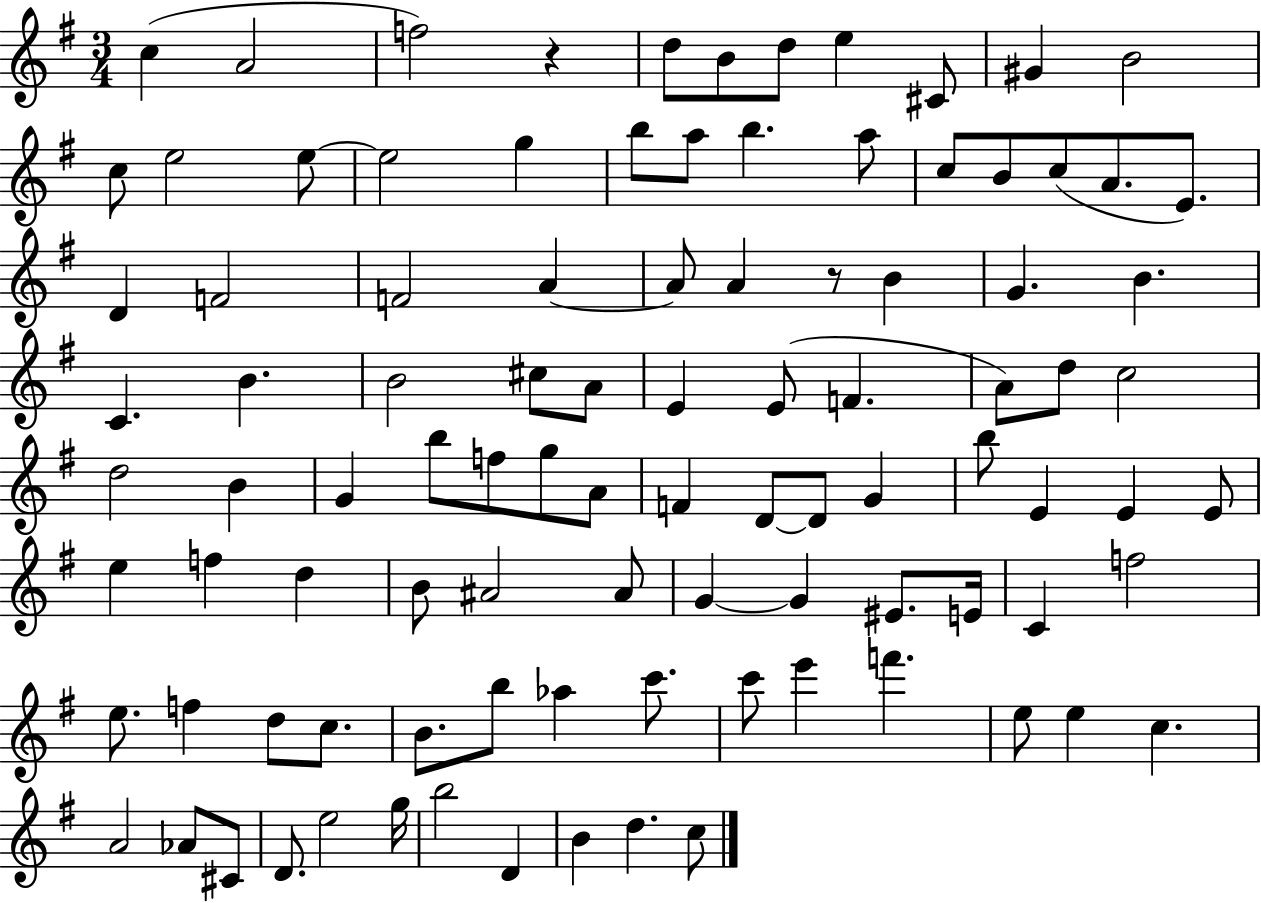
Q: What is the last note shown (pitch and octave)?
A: C5